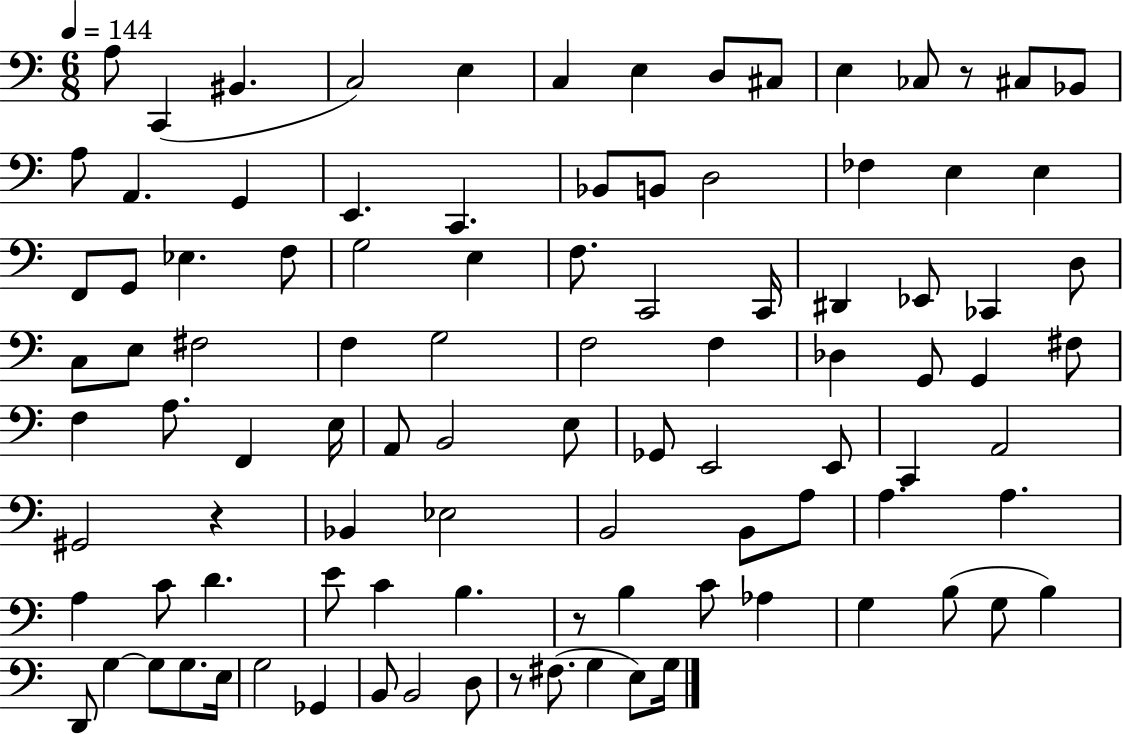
{
  \clef bass
  \numericTimeSignature
  \time 6/8
  \key c \major
  \tempo 4 = 144
  a8 c,4( bis,4. | c2) e4 | c4 e4 d8 cis8 | e4 ces8 r8 cis8 bes,8 | \break a8 a,4. g,4 | e,4. c,4. | bes,8 b,8 d2 | fes4 e4 e4 | \break f,8 g,8 ees4. f8 | g2 e4 | f8. c,2 c,16 | dis,4 ees,8 ces,4 d8 | \break c8 e8 fis2 | f4 g2 | f2 f4 | des4 g,8 g,4 fis8 | \break f4 a8. f,4 e16 | a,8 b,2 e8 | ges,8 e,2 e,8 | c,4 a,2 | \break gis,2 r4 | bes,4 ees2 | b,2 b,8 a8 | a4. a4. | \break a4 c'8 d'4. | e'8 c'4 b4. | r8 b4 c'8 aes4 | g4 b8( g8 b4) | \break d,8 g4~ g8 g8. e16 | g2 ges,4 | b,8 b,2 d8 | r8 fis8.( g4 e8) g16 | \break \bar "|."
}